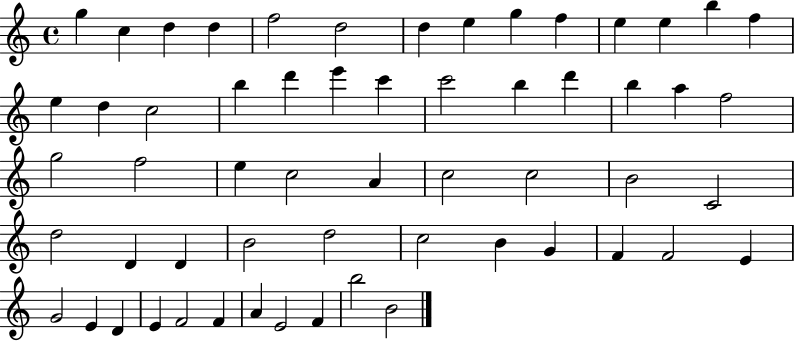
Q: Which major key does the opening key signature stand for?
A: C major